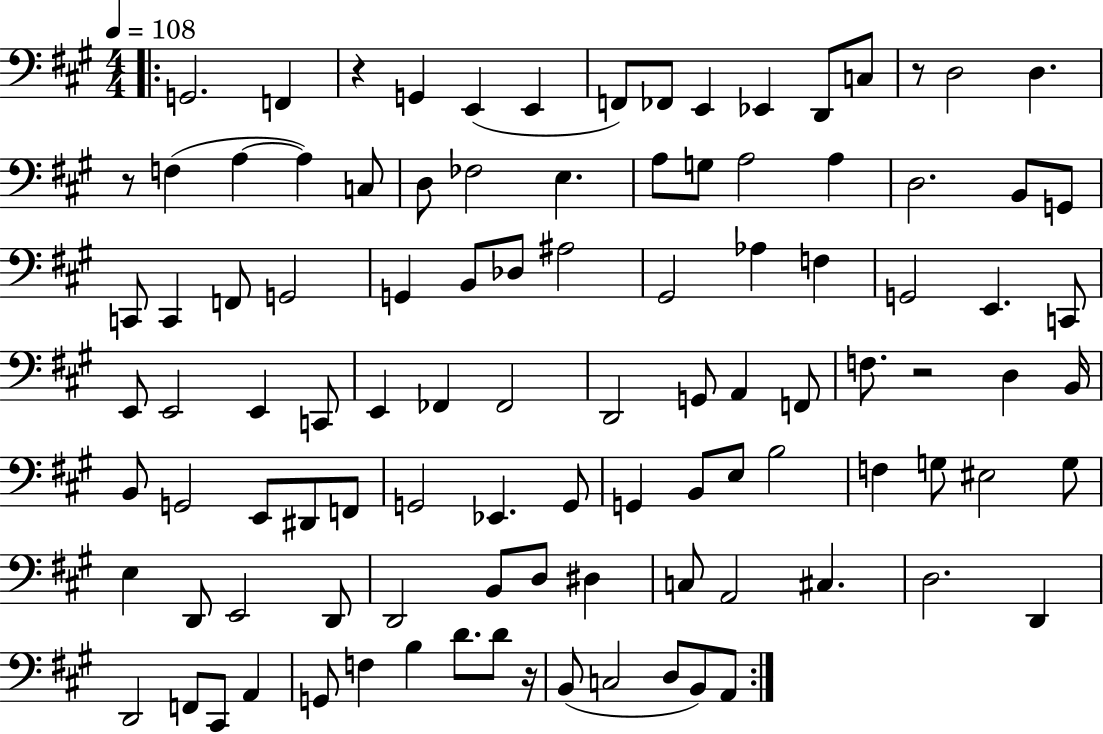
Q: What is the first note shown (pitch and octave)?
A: G2